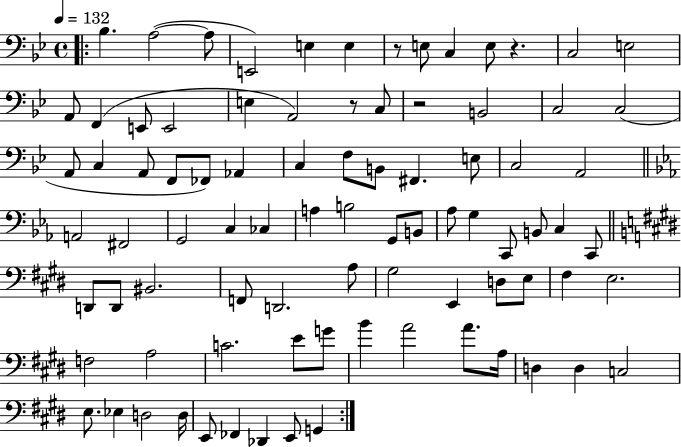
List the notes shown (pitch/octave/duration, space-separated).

Bb3/q. A3/h A3/e E2/h E3/q E3/q R/e E3/e C3/q E3/e R/q. C3/h E3/h A2/e F2/q E2/e E2/h E3/q A2/h R/e C3/e R/h B2/h C3/h C3/h A2/e C3/q A2/e F2/e Fb2/e Ab2/q C3/q F3/e B2/e F#2/q. E3/e C3/h A2/h A2/h F#2/h G2/h C3/q Cb3/q A3/q B3/h G2/e B2/e Ab3/e G3/q C2/e B2/e C3/q C2/e D2/e D2/e B#2/h. F2/e D2/h. A3/e G#3/h E2/q D3/e E3/e F#3/q E3/h. F3/h A3/h C4/h. E4/e G4/e B4/q A4/h A4/e. A3/s D3/q D3/q C3/h E3/e. Eb3/q D3/h D3/s E2/e Fb2/q Db2/q E2/e G2/q